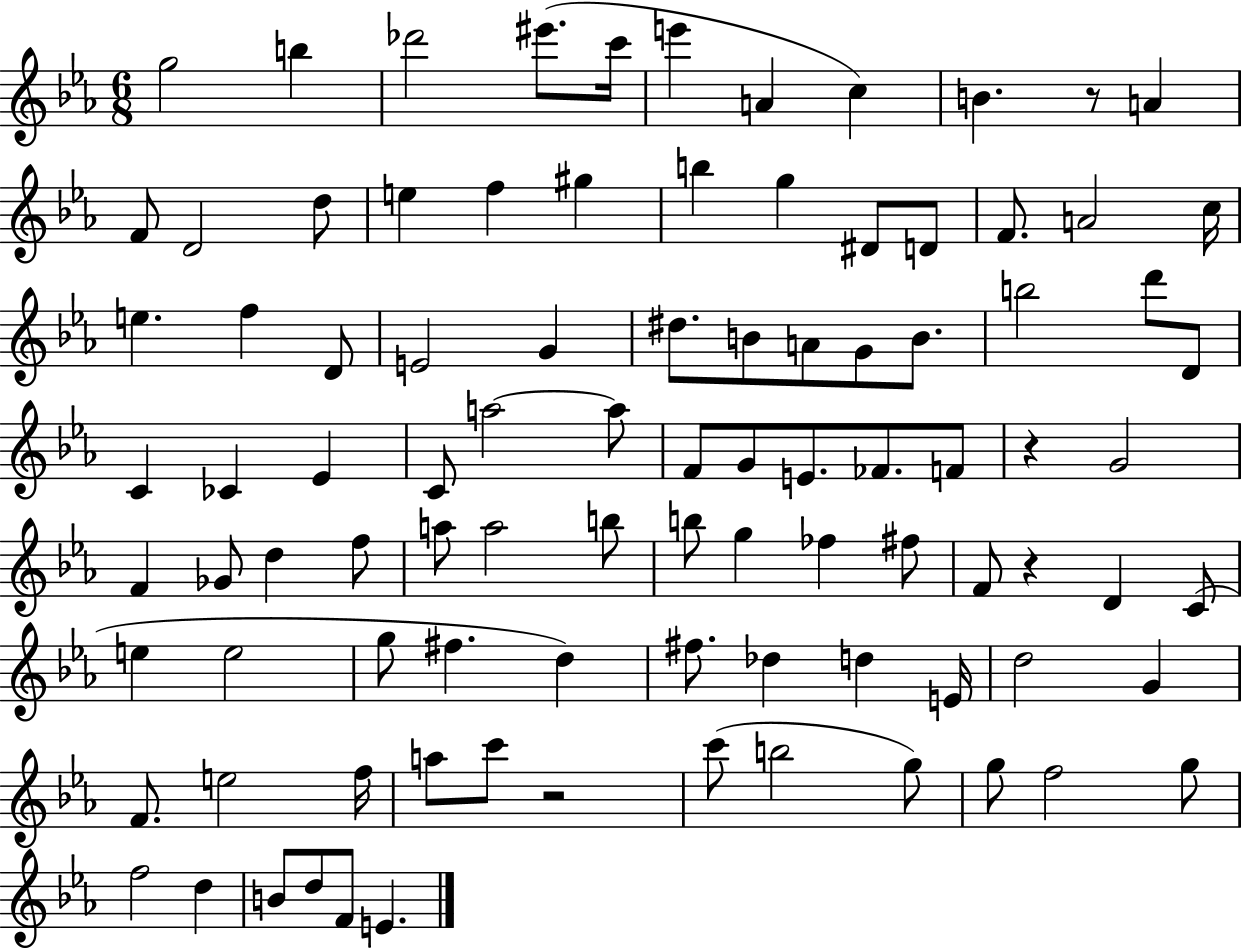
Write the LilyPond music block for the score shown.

{
  \clef treble
  \numericTimeSignature
  \time 6/8
  \key ees \major
  g''2 b''4 | des'''2 eis'''8.( c'''16 | e'''4 a'4 c''4) | b'4. r8 a'4 | \break f'8 d'2 d''8 | e''4 f''4 gis''4 | b''4 g''4 dis'8 d'8 | f'8. a'2 c''16 | \break e''4. f''4 d'8 | e'2 g'4 | dis''8. b'8 a'8 g'8 b'8. | b''2 d'''8 d'8 | \break c'4 ces'4 ees'4 | c'8 a''2~ a''8 | f'8 g'8 e'8. fes'8. f'8 | r4 g'2 | \break f'4 ges'8 d''4 f''8 | a''8 a''2 b''8 | b''8 g''4 fes''4 fis''8 | f'8 r4 d'4 c'8( | \break e''4 e''2 | g''8 fis''4. d''4) | fis''8. des''4 d''4 e'16 | d''2 g'4 | \break f'8. e''2 f''16 | a''8 c'''8 r2 | c'''8( b''2 g''8) | g''8 f''2 g''8 | \break f''2 d''4 | b'8 d''8 f'8 e'4. | \bar "|."
}